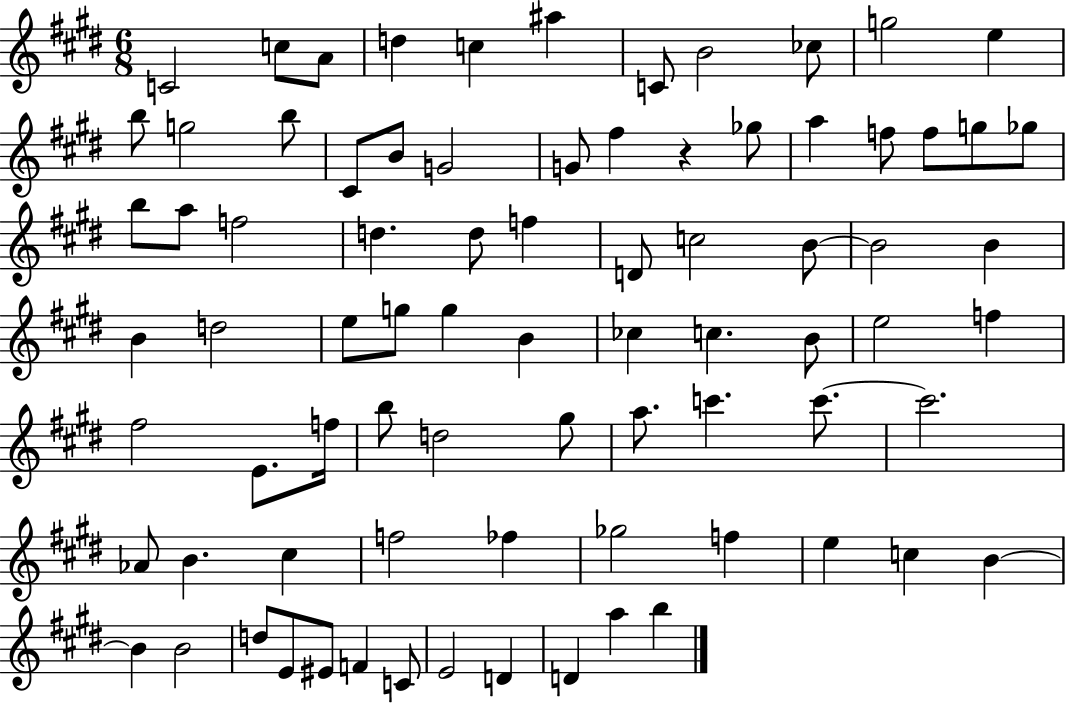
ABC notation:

X:1
T:
M:6/8
L:1/8
K:E
=C4 =c A | =d2 =c2 ^a2 | =C B4 _c | =g4 e2 |
b =g4 b | C B =G4 | =G f2 z2 _g | a2 =f =f =g _g |
b a =f4 | =d3 =d =f2 | =D =c4 B- | B4 B2 |
B2 =d4 | e =g =g2 B2 | _c2 =c3 B | e4 =f2 |
f4 E3/2 =f/2 | b =d4 g | a3/2 =c'3 =c'3/2- | =c'6 |
_A B3 c2 | =f4 _f2 | _g4 =f2 | e2 =c2 B2- |
B2 B4 | =d E ^E =F2 =C | E4 =D2 | =D2 a2 b2 |]